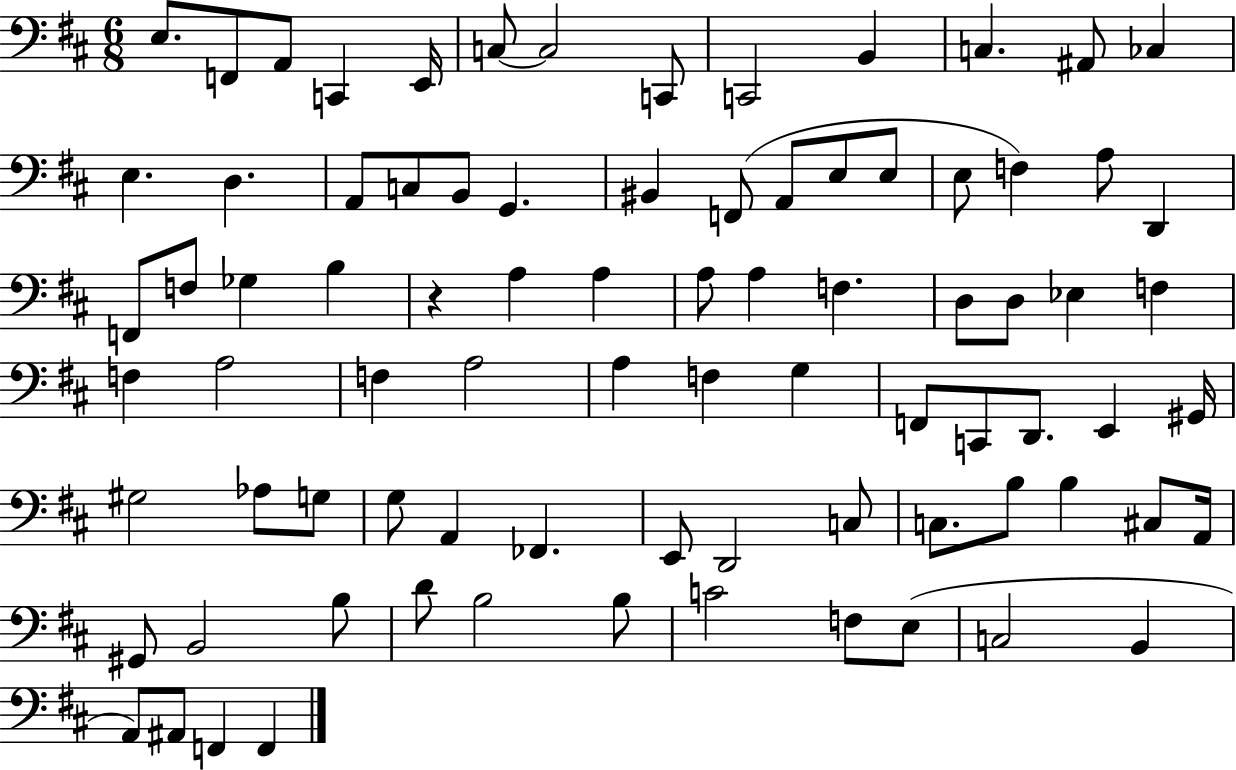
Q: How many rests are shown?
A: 1